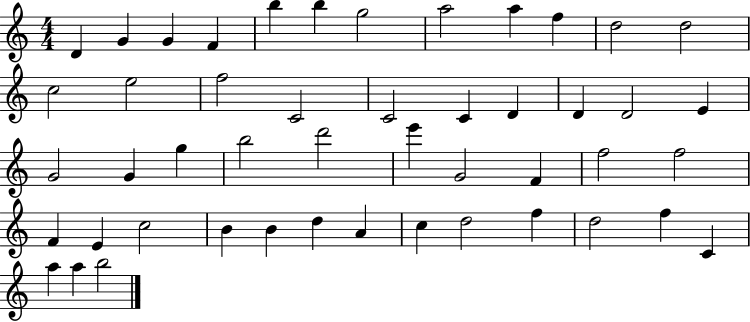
D4/q G4/q G4/q F4/q B5/q B5/q G5/h A5/h A5/q F5/q D5/h D5/h C5/h E5/h F5/h C4/h C4/h C4/q D4/q D4/q D4/h E4/q G4/h G4/q G5/q B5/h D6/h E6/q G4/h F4/q F5/h F5/h F4/q E4/q C5/h B4/q B4/q D5/q A4/q C5/q D5/h F5/q D5/h F5/q C4/q A5/q A5/q B5/h